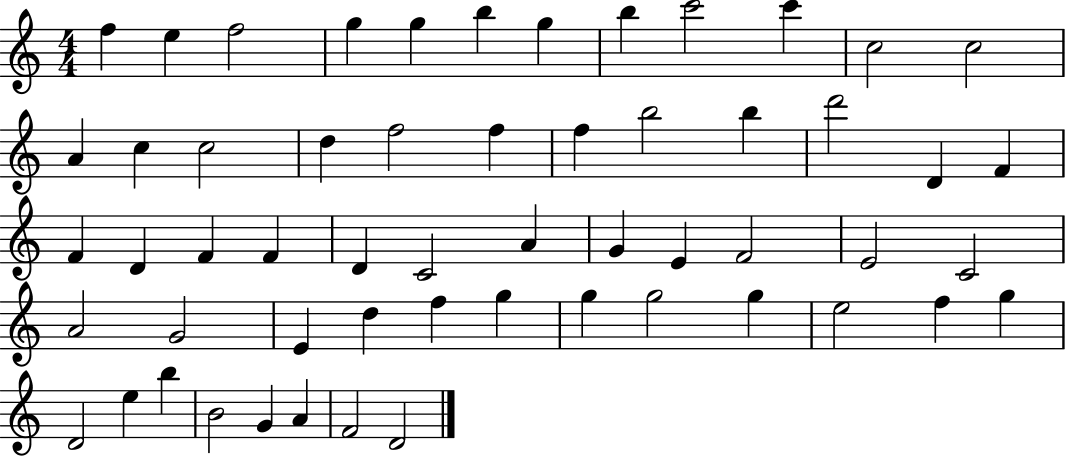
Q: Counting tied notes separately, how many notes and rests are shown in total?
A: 56